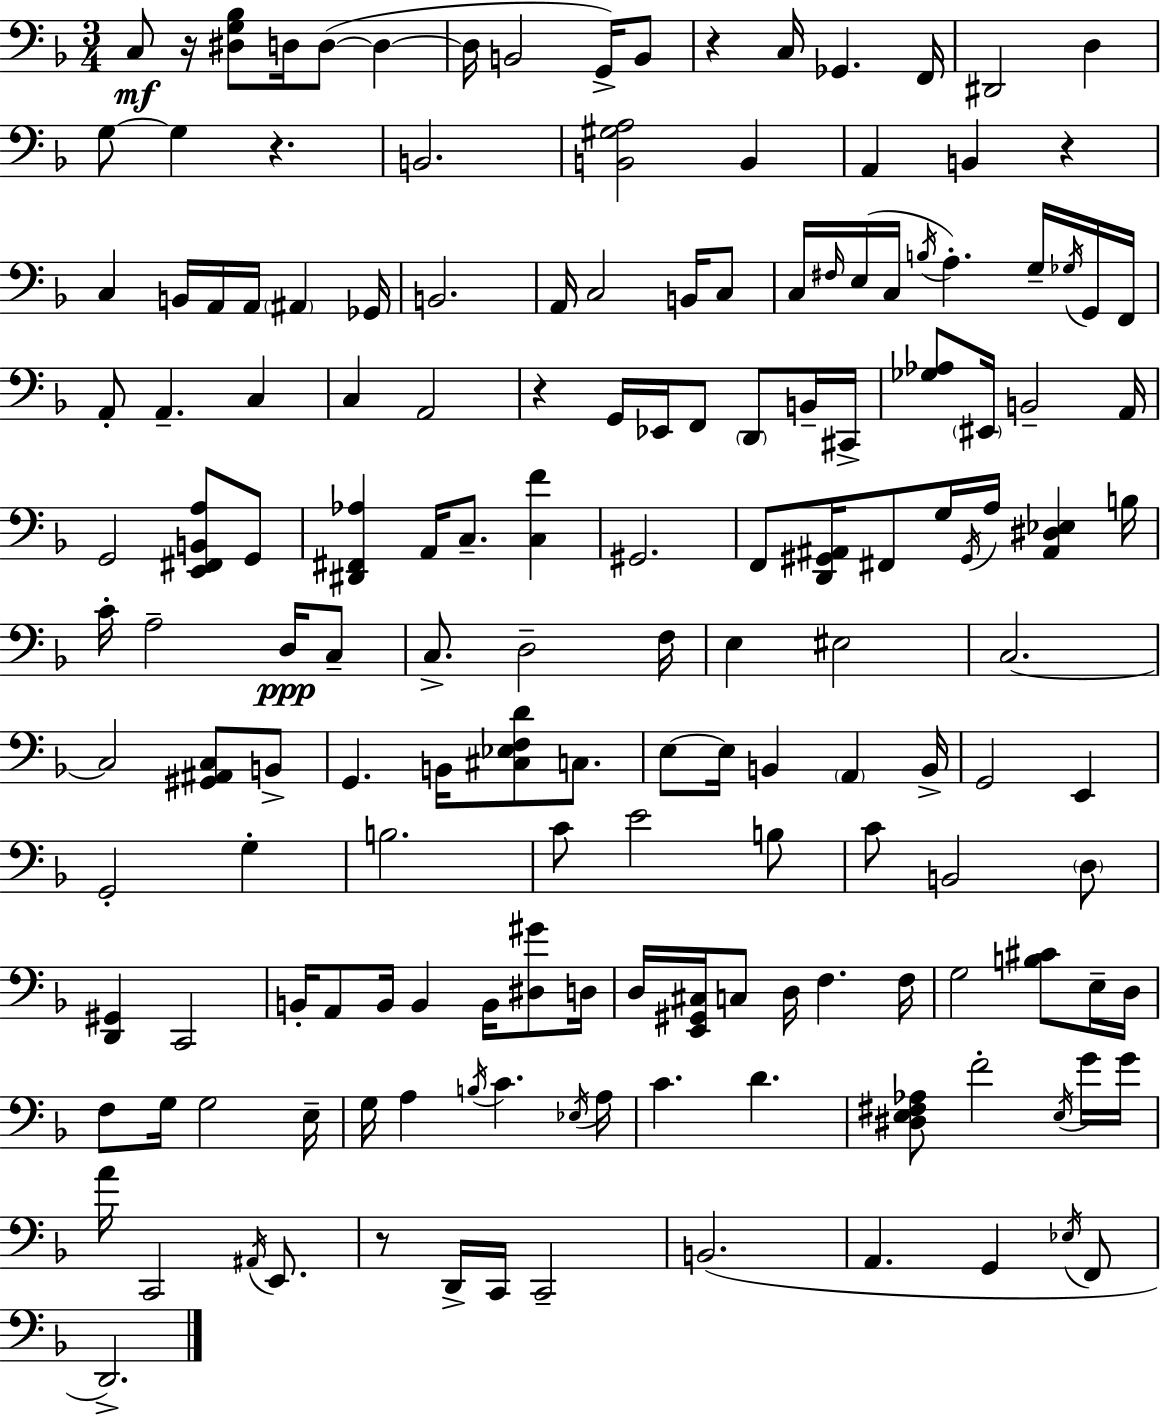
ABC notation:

X:1
T:
M:3/4
L:1/8
K:F clef=bass
!mf!C, z/2 [^D,G,B,] =D,/2 (=D,- =D,2- | D,/2 =B,,4 !accent!G,,/2) =B,, | z2 C,/2 _G,,3 F,,/2 | ^D,,4 =D,2 |
G,- G,2 z3 | =B,,6 | [=B,,^G,A,]4 =B,,2 | A,,2 =B,,2 z2 |
C,2 =B,,/2 A,,/2 A,,/2 ^A,,2 _G,,/2 | =B,,6 | A,,/2 C,4 =B,,/2 C, | C,/2 {^F,/2} (E,/2 C,/2 {/=B,/2} .A,3) !tenuto!G,/2 {/_G,/2} =G,,/2 =F,,/2 |
.A,, !tenuto!A,,3 C,2 | C,2 A,,4 | z2 G,,/2 _E,,/2 F,, D,, !tenuto!=B,,/2 !accent!^C,,/2 | [_G,_A,] ^E,,/2 !tenuto!=B,,4 =A,,/2 |
G,,4 [E,,^F,,=B,,A,] G,, | [^D,,^F,,_A,]2 =A,,/2 !tenuto!C,3/2 [C,=F]2 | ^G,,6 | F,, [D,,^G,,^A,,]/2 ^F,, =G,/2 {/^G,,/2} =A,/2 [^A,,^D,_E,]2 =B,/2 |
.C/2 !tenuto!A,4 !ppp!D,/2 !tenuto!C, | !accent!C,3/2 !tenuto!D,4 F,/2 | E,2 ^E,4 | C,6- |
C,4 [^G,,^A,,C,] !accent!=B,, | G,,3 =B,,/2 [^C,_E,F,D] =C,3/2 | E,- E,/2 =B,,2 A,,2 !accent!=B,,/2 | G,,4 E,,2 |
.G,,4 .G,2 | =B,6 | C E4 =B, | C =B,,4 D, |
[D,,^G,,]2 C,,4 | .=B,,/2 A,, =B,,/2 =B,,2 =B,,/2 [^D,^G] =D,/2 | D,/2 [E,,^G,,^C,]/2 =C, D,/2 F,3 F,/2 | G,4 [=B,^C] !tenuto!E,/2 D,/2 |
F, G,/2 G,4 !tenuto!E,/2 | G,/2 A,2 {/=B,/2} C3 {/_E,/2} A,/2 | C3 D3 | [^D,E,^F,_A,] .=F4 {/E,/2} G/2 G/2 |
A/2 C,,4 {/^A,,/2} E,,3/2 | z !accent!D,,/2 C,,/2 !tenuto!C,,4 | (=B,,6 | A,,3 G,,2 {/_E,/2} F,, |
!accent!D,,6) |]